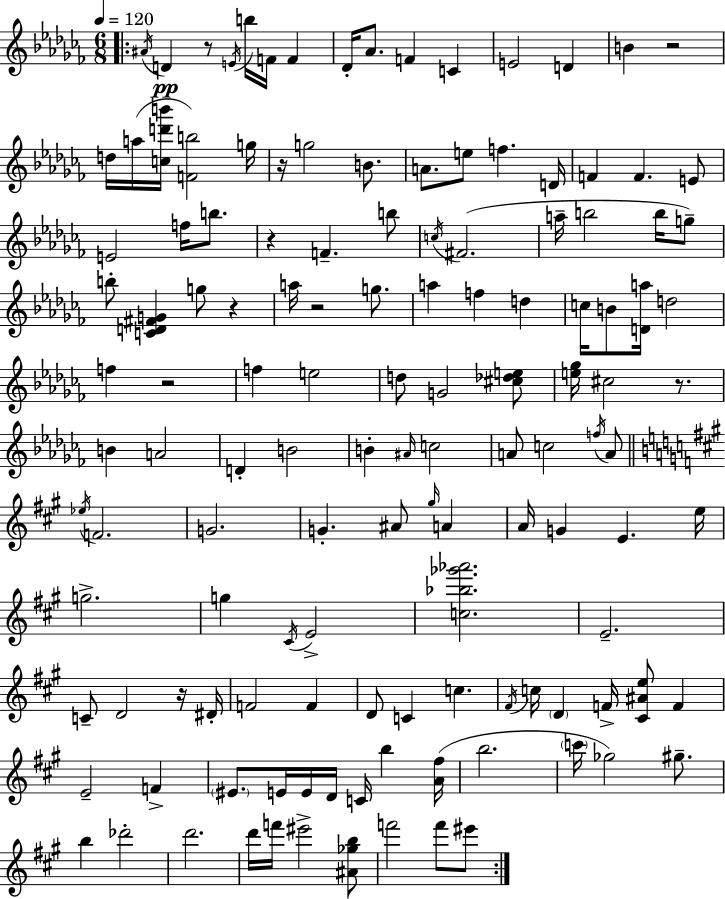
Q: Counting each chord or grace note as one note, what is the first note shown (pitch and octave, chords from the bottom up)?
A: A#4